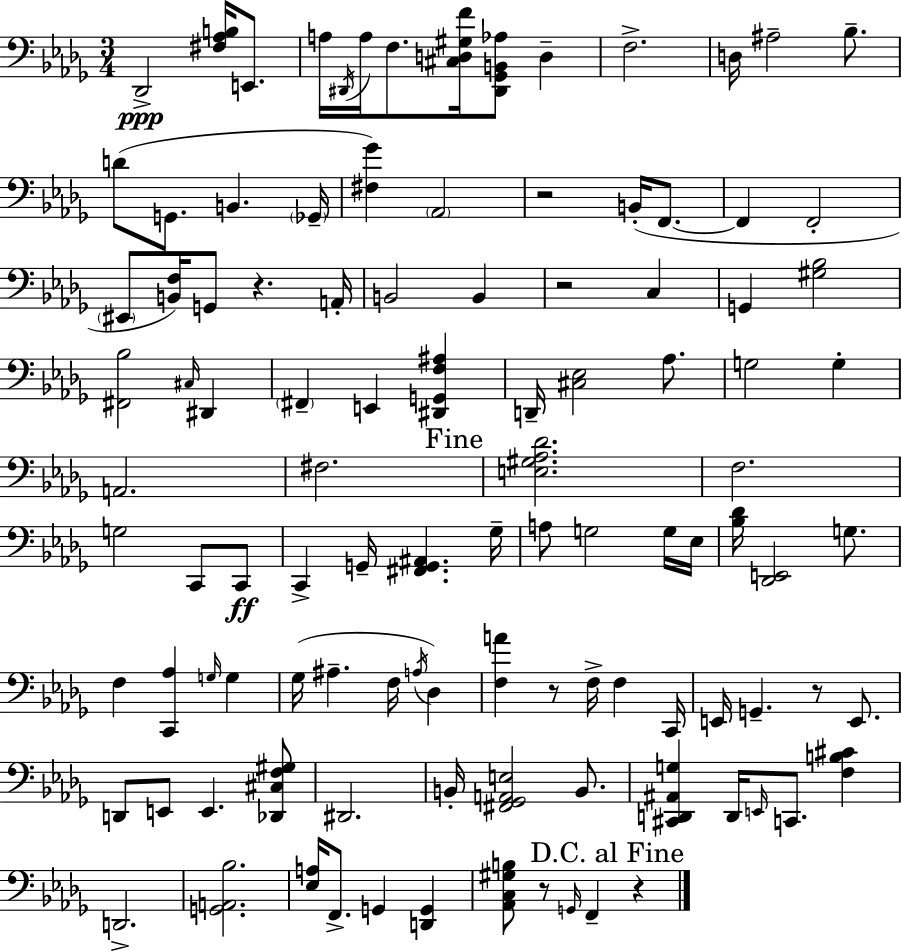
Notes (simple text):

Db2/h [F#3,Ab3,B3]/s E2/e. A3/s {D#2/s} A3/s F3/e. [C#3,D3,G#3,F4]/s [D#2,Gb2,B2,Ab3]/e D3/q F3/h. D3/s A#3/h Bb3/e. D4/e G2/e. B2/q. Gb2/s [F#3,Gb4]/q Ab2/h R/h B2/s F2/e. F2/q F2/h E#2/e [B2,F3]/s G2/e R/q. A2/s B2/h B2/q R/h C3/q G2/q [G#3,Bb3]/h [F#2,Bb3]/h {C#3/s} D#2/q F#2/q E2/q [D#2,G2,F3,A#3]/q D2/s [C#3,Eb3]/h Ab3/e. G3/h G3/q A2/h. F#3/h. [E3,G#3,Ab3,Db4]/h. F3/h. G3/h C2/e C2/e C2/q G2/s [F#2,G2,A#2]/q. Gb3/s A3/e G3/h G3/s Eb3/s [Bb3,Db4]/s [Db2,E2]/h G3/e. F3/q [C2,Ab3]/q {G3/s} G3/q Gb3/s A#3/q. F3/s {A3/s} Db3/q [F3,A4]/q R/e F3/s F3/q C2/s E2/s G2/q. R/e E2/e. D2/e E2/e E2/q. [Db2,C#3,F3,G#3]/e D#2/h. B2/s [F#2,Gb2,A2,E3]/h B2/e. [C#2,D2,A#2,G3]/q D2/s {E2/s} C2/e. [F3,B3,C#4]/q D2/h. [G2,A2,Bb3]/h. [Eb3,A3]/s F2/e. G2/q [D2,G2]/q [Ab2,C3,G#3,B3]/e R/e {G2/s} F2/q R/q